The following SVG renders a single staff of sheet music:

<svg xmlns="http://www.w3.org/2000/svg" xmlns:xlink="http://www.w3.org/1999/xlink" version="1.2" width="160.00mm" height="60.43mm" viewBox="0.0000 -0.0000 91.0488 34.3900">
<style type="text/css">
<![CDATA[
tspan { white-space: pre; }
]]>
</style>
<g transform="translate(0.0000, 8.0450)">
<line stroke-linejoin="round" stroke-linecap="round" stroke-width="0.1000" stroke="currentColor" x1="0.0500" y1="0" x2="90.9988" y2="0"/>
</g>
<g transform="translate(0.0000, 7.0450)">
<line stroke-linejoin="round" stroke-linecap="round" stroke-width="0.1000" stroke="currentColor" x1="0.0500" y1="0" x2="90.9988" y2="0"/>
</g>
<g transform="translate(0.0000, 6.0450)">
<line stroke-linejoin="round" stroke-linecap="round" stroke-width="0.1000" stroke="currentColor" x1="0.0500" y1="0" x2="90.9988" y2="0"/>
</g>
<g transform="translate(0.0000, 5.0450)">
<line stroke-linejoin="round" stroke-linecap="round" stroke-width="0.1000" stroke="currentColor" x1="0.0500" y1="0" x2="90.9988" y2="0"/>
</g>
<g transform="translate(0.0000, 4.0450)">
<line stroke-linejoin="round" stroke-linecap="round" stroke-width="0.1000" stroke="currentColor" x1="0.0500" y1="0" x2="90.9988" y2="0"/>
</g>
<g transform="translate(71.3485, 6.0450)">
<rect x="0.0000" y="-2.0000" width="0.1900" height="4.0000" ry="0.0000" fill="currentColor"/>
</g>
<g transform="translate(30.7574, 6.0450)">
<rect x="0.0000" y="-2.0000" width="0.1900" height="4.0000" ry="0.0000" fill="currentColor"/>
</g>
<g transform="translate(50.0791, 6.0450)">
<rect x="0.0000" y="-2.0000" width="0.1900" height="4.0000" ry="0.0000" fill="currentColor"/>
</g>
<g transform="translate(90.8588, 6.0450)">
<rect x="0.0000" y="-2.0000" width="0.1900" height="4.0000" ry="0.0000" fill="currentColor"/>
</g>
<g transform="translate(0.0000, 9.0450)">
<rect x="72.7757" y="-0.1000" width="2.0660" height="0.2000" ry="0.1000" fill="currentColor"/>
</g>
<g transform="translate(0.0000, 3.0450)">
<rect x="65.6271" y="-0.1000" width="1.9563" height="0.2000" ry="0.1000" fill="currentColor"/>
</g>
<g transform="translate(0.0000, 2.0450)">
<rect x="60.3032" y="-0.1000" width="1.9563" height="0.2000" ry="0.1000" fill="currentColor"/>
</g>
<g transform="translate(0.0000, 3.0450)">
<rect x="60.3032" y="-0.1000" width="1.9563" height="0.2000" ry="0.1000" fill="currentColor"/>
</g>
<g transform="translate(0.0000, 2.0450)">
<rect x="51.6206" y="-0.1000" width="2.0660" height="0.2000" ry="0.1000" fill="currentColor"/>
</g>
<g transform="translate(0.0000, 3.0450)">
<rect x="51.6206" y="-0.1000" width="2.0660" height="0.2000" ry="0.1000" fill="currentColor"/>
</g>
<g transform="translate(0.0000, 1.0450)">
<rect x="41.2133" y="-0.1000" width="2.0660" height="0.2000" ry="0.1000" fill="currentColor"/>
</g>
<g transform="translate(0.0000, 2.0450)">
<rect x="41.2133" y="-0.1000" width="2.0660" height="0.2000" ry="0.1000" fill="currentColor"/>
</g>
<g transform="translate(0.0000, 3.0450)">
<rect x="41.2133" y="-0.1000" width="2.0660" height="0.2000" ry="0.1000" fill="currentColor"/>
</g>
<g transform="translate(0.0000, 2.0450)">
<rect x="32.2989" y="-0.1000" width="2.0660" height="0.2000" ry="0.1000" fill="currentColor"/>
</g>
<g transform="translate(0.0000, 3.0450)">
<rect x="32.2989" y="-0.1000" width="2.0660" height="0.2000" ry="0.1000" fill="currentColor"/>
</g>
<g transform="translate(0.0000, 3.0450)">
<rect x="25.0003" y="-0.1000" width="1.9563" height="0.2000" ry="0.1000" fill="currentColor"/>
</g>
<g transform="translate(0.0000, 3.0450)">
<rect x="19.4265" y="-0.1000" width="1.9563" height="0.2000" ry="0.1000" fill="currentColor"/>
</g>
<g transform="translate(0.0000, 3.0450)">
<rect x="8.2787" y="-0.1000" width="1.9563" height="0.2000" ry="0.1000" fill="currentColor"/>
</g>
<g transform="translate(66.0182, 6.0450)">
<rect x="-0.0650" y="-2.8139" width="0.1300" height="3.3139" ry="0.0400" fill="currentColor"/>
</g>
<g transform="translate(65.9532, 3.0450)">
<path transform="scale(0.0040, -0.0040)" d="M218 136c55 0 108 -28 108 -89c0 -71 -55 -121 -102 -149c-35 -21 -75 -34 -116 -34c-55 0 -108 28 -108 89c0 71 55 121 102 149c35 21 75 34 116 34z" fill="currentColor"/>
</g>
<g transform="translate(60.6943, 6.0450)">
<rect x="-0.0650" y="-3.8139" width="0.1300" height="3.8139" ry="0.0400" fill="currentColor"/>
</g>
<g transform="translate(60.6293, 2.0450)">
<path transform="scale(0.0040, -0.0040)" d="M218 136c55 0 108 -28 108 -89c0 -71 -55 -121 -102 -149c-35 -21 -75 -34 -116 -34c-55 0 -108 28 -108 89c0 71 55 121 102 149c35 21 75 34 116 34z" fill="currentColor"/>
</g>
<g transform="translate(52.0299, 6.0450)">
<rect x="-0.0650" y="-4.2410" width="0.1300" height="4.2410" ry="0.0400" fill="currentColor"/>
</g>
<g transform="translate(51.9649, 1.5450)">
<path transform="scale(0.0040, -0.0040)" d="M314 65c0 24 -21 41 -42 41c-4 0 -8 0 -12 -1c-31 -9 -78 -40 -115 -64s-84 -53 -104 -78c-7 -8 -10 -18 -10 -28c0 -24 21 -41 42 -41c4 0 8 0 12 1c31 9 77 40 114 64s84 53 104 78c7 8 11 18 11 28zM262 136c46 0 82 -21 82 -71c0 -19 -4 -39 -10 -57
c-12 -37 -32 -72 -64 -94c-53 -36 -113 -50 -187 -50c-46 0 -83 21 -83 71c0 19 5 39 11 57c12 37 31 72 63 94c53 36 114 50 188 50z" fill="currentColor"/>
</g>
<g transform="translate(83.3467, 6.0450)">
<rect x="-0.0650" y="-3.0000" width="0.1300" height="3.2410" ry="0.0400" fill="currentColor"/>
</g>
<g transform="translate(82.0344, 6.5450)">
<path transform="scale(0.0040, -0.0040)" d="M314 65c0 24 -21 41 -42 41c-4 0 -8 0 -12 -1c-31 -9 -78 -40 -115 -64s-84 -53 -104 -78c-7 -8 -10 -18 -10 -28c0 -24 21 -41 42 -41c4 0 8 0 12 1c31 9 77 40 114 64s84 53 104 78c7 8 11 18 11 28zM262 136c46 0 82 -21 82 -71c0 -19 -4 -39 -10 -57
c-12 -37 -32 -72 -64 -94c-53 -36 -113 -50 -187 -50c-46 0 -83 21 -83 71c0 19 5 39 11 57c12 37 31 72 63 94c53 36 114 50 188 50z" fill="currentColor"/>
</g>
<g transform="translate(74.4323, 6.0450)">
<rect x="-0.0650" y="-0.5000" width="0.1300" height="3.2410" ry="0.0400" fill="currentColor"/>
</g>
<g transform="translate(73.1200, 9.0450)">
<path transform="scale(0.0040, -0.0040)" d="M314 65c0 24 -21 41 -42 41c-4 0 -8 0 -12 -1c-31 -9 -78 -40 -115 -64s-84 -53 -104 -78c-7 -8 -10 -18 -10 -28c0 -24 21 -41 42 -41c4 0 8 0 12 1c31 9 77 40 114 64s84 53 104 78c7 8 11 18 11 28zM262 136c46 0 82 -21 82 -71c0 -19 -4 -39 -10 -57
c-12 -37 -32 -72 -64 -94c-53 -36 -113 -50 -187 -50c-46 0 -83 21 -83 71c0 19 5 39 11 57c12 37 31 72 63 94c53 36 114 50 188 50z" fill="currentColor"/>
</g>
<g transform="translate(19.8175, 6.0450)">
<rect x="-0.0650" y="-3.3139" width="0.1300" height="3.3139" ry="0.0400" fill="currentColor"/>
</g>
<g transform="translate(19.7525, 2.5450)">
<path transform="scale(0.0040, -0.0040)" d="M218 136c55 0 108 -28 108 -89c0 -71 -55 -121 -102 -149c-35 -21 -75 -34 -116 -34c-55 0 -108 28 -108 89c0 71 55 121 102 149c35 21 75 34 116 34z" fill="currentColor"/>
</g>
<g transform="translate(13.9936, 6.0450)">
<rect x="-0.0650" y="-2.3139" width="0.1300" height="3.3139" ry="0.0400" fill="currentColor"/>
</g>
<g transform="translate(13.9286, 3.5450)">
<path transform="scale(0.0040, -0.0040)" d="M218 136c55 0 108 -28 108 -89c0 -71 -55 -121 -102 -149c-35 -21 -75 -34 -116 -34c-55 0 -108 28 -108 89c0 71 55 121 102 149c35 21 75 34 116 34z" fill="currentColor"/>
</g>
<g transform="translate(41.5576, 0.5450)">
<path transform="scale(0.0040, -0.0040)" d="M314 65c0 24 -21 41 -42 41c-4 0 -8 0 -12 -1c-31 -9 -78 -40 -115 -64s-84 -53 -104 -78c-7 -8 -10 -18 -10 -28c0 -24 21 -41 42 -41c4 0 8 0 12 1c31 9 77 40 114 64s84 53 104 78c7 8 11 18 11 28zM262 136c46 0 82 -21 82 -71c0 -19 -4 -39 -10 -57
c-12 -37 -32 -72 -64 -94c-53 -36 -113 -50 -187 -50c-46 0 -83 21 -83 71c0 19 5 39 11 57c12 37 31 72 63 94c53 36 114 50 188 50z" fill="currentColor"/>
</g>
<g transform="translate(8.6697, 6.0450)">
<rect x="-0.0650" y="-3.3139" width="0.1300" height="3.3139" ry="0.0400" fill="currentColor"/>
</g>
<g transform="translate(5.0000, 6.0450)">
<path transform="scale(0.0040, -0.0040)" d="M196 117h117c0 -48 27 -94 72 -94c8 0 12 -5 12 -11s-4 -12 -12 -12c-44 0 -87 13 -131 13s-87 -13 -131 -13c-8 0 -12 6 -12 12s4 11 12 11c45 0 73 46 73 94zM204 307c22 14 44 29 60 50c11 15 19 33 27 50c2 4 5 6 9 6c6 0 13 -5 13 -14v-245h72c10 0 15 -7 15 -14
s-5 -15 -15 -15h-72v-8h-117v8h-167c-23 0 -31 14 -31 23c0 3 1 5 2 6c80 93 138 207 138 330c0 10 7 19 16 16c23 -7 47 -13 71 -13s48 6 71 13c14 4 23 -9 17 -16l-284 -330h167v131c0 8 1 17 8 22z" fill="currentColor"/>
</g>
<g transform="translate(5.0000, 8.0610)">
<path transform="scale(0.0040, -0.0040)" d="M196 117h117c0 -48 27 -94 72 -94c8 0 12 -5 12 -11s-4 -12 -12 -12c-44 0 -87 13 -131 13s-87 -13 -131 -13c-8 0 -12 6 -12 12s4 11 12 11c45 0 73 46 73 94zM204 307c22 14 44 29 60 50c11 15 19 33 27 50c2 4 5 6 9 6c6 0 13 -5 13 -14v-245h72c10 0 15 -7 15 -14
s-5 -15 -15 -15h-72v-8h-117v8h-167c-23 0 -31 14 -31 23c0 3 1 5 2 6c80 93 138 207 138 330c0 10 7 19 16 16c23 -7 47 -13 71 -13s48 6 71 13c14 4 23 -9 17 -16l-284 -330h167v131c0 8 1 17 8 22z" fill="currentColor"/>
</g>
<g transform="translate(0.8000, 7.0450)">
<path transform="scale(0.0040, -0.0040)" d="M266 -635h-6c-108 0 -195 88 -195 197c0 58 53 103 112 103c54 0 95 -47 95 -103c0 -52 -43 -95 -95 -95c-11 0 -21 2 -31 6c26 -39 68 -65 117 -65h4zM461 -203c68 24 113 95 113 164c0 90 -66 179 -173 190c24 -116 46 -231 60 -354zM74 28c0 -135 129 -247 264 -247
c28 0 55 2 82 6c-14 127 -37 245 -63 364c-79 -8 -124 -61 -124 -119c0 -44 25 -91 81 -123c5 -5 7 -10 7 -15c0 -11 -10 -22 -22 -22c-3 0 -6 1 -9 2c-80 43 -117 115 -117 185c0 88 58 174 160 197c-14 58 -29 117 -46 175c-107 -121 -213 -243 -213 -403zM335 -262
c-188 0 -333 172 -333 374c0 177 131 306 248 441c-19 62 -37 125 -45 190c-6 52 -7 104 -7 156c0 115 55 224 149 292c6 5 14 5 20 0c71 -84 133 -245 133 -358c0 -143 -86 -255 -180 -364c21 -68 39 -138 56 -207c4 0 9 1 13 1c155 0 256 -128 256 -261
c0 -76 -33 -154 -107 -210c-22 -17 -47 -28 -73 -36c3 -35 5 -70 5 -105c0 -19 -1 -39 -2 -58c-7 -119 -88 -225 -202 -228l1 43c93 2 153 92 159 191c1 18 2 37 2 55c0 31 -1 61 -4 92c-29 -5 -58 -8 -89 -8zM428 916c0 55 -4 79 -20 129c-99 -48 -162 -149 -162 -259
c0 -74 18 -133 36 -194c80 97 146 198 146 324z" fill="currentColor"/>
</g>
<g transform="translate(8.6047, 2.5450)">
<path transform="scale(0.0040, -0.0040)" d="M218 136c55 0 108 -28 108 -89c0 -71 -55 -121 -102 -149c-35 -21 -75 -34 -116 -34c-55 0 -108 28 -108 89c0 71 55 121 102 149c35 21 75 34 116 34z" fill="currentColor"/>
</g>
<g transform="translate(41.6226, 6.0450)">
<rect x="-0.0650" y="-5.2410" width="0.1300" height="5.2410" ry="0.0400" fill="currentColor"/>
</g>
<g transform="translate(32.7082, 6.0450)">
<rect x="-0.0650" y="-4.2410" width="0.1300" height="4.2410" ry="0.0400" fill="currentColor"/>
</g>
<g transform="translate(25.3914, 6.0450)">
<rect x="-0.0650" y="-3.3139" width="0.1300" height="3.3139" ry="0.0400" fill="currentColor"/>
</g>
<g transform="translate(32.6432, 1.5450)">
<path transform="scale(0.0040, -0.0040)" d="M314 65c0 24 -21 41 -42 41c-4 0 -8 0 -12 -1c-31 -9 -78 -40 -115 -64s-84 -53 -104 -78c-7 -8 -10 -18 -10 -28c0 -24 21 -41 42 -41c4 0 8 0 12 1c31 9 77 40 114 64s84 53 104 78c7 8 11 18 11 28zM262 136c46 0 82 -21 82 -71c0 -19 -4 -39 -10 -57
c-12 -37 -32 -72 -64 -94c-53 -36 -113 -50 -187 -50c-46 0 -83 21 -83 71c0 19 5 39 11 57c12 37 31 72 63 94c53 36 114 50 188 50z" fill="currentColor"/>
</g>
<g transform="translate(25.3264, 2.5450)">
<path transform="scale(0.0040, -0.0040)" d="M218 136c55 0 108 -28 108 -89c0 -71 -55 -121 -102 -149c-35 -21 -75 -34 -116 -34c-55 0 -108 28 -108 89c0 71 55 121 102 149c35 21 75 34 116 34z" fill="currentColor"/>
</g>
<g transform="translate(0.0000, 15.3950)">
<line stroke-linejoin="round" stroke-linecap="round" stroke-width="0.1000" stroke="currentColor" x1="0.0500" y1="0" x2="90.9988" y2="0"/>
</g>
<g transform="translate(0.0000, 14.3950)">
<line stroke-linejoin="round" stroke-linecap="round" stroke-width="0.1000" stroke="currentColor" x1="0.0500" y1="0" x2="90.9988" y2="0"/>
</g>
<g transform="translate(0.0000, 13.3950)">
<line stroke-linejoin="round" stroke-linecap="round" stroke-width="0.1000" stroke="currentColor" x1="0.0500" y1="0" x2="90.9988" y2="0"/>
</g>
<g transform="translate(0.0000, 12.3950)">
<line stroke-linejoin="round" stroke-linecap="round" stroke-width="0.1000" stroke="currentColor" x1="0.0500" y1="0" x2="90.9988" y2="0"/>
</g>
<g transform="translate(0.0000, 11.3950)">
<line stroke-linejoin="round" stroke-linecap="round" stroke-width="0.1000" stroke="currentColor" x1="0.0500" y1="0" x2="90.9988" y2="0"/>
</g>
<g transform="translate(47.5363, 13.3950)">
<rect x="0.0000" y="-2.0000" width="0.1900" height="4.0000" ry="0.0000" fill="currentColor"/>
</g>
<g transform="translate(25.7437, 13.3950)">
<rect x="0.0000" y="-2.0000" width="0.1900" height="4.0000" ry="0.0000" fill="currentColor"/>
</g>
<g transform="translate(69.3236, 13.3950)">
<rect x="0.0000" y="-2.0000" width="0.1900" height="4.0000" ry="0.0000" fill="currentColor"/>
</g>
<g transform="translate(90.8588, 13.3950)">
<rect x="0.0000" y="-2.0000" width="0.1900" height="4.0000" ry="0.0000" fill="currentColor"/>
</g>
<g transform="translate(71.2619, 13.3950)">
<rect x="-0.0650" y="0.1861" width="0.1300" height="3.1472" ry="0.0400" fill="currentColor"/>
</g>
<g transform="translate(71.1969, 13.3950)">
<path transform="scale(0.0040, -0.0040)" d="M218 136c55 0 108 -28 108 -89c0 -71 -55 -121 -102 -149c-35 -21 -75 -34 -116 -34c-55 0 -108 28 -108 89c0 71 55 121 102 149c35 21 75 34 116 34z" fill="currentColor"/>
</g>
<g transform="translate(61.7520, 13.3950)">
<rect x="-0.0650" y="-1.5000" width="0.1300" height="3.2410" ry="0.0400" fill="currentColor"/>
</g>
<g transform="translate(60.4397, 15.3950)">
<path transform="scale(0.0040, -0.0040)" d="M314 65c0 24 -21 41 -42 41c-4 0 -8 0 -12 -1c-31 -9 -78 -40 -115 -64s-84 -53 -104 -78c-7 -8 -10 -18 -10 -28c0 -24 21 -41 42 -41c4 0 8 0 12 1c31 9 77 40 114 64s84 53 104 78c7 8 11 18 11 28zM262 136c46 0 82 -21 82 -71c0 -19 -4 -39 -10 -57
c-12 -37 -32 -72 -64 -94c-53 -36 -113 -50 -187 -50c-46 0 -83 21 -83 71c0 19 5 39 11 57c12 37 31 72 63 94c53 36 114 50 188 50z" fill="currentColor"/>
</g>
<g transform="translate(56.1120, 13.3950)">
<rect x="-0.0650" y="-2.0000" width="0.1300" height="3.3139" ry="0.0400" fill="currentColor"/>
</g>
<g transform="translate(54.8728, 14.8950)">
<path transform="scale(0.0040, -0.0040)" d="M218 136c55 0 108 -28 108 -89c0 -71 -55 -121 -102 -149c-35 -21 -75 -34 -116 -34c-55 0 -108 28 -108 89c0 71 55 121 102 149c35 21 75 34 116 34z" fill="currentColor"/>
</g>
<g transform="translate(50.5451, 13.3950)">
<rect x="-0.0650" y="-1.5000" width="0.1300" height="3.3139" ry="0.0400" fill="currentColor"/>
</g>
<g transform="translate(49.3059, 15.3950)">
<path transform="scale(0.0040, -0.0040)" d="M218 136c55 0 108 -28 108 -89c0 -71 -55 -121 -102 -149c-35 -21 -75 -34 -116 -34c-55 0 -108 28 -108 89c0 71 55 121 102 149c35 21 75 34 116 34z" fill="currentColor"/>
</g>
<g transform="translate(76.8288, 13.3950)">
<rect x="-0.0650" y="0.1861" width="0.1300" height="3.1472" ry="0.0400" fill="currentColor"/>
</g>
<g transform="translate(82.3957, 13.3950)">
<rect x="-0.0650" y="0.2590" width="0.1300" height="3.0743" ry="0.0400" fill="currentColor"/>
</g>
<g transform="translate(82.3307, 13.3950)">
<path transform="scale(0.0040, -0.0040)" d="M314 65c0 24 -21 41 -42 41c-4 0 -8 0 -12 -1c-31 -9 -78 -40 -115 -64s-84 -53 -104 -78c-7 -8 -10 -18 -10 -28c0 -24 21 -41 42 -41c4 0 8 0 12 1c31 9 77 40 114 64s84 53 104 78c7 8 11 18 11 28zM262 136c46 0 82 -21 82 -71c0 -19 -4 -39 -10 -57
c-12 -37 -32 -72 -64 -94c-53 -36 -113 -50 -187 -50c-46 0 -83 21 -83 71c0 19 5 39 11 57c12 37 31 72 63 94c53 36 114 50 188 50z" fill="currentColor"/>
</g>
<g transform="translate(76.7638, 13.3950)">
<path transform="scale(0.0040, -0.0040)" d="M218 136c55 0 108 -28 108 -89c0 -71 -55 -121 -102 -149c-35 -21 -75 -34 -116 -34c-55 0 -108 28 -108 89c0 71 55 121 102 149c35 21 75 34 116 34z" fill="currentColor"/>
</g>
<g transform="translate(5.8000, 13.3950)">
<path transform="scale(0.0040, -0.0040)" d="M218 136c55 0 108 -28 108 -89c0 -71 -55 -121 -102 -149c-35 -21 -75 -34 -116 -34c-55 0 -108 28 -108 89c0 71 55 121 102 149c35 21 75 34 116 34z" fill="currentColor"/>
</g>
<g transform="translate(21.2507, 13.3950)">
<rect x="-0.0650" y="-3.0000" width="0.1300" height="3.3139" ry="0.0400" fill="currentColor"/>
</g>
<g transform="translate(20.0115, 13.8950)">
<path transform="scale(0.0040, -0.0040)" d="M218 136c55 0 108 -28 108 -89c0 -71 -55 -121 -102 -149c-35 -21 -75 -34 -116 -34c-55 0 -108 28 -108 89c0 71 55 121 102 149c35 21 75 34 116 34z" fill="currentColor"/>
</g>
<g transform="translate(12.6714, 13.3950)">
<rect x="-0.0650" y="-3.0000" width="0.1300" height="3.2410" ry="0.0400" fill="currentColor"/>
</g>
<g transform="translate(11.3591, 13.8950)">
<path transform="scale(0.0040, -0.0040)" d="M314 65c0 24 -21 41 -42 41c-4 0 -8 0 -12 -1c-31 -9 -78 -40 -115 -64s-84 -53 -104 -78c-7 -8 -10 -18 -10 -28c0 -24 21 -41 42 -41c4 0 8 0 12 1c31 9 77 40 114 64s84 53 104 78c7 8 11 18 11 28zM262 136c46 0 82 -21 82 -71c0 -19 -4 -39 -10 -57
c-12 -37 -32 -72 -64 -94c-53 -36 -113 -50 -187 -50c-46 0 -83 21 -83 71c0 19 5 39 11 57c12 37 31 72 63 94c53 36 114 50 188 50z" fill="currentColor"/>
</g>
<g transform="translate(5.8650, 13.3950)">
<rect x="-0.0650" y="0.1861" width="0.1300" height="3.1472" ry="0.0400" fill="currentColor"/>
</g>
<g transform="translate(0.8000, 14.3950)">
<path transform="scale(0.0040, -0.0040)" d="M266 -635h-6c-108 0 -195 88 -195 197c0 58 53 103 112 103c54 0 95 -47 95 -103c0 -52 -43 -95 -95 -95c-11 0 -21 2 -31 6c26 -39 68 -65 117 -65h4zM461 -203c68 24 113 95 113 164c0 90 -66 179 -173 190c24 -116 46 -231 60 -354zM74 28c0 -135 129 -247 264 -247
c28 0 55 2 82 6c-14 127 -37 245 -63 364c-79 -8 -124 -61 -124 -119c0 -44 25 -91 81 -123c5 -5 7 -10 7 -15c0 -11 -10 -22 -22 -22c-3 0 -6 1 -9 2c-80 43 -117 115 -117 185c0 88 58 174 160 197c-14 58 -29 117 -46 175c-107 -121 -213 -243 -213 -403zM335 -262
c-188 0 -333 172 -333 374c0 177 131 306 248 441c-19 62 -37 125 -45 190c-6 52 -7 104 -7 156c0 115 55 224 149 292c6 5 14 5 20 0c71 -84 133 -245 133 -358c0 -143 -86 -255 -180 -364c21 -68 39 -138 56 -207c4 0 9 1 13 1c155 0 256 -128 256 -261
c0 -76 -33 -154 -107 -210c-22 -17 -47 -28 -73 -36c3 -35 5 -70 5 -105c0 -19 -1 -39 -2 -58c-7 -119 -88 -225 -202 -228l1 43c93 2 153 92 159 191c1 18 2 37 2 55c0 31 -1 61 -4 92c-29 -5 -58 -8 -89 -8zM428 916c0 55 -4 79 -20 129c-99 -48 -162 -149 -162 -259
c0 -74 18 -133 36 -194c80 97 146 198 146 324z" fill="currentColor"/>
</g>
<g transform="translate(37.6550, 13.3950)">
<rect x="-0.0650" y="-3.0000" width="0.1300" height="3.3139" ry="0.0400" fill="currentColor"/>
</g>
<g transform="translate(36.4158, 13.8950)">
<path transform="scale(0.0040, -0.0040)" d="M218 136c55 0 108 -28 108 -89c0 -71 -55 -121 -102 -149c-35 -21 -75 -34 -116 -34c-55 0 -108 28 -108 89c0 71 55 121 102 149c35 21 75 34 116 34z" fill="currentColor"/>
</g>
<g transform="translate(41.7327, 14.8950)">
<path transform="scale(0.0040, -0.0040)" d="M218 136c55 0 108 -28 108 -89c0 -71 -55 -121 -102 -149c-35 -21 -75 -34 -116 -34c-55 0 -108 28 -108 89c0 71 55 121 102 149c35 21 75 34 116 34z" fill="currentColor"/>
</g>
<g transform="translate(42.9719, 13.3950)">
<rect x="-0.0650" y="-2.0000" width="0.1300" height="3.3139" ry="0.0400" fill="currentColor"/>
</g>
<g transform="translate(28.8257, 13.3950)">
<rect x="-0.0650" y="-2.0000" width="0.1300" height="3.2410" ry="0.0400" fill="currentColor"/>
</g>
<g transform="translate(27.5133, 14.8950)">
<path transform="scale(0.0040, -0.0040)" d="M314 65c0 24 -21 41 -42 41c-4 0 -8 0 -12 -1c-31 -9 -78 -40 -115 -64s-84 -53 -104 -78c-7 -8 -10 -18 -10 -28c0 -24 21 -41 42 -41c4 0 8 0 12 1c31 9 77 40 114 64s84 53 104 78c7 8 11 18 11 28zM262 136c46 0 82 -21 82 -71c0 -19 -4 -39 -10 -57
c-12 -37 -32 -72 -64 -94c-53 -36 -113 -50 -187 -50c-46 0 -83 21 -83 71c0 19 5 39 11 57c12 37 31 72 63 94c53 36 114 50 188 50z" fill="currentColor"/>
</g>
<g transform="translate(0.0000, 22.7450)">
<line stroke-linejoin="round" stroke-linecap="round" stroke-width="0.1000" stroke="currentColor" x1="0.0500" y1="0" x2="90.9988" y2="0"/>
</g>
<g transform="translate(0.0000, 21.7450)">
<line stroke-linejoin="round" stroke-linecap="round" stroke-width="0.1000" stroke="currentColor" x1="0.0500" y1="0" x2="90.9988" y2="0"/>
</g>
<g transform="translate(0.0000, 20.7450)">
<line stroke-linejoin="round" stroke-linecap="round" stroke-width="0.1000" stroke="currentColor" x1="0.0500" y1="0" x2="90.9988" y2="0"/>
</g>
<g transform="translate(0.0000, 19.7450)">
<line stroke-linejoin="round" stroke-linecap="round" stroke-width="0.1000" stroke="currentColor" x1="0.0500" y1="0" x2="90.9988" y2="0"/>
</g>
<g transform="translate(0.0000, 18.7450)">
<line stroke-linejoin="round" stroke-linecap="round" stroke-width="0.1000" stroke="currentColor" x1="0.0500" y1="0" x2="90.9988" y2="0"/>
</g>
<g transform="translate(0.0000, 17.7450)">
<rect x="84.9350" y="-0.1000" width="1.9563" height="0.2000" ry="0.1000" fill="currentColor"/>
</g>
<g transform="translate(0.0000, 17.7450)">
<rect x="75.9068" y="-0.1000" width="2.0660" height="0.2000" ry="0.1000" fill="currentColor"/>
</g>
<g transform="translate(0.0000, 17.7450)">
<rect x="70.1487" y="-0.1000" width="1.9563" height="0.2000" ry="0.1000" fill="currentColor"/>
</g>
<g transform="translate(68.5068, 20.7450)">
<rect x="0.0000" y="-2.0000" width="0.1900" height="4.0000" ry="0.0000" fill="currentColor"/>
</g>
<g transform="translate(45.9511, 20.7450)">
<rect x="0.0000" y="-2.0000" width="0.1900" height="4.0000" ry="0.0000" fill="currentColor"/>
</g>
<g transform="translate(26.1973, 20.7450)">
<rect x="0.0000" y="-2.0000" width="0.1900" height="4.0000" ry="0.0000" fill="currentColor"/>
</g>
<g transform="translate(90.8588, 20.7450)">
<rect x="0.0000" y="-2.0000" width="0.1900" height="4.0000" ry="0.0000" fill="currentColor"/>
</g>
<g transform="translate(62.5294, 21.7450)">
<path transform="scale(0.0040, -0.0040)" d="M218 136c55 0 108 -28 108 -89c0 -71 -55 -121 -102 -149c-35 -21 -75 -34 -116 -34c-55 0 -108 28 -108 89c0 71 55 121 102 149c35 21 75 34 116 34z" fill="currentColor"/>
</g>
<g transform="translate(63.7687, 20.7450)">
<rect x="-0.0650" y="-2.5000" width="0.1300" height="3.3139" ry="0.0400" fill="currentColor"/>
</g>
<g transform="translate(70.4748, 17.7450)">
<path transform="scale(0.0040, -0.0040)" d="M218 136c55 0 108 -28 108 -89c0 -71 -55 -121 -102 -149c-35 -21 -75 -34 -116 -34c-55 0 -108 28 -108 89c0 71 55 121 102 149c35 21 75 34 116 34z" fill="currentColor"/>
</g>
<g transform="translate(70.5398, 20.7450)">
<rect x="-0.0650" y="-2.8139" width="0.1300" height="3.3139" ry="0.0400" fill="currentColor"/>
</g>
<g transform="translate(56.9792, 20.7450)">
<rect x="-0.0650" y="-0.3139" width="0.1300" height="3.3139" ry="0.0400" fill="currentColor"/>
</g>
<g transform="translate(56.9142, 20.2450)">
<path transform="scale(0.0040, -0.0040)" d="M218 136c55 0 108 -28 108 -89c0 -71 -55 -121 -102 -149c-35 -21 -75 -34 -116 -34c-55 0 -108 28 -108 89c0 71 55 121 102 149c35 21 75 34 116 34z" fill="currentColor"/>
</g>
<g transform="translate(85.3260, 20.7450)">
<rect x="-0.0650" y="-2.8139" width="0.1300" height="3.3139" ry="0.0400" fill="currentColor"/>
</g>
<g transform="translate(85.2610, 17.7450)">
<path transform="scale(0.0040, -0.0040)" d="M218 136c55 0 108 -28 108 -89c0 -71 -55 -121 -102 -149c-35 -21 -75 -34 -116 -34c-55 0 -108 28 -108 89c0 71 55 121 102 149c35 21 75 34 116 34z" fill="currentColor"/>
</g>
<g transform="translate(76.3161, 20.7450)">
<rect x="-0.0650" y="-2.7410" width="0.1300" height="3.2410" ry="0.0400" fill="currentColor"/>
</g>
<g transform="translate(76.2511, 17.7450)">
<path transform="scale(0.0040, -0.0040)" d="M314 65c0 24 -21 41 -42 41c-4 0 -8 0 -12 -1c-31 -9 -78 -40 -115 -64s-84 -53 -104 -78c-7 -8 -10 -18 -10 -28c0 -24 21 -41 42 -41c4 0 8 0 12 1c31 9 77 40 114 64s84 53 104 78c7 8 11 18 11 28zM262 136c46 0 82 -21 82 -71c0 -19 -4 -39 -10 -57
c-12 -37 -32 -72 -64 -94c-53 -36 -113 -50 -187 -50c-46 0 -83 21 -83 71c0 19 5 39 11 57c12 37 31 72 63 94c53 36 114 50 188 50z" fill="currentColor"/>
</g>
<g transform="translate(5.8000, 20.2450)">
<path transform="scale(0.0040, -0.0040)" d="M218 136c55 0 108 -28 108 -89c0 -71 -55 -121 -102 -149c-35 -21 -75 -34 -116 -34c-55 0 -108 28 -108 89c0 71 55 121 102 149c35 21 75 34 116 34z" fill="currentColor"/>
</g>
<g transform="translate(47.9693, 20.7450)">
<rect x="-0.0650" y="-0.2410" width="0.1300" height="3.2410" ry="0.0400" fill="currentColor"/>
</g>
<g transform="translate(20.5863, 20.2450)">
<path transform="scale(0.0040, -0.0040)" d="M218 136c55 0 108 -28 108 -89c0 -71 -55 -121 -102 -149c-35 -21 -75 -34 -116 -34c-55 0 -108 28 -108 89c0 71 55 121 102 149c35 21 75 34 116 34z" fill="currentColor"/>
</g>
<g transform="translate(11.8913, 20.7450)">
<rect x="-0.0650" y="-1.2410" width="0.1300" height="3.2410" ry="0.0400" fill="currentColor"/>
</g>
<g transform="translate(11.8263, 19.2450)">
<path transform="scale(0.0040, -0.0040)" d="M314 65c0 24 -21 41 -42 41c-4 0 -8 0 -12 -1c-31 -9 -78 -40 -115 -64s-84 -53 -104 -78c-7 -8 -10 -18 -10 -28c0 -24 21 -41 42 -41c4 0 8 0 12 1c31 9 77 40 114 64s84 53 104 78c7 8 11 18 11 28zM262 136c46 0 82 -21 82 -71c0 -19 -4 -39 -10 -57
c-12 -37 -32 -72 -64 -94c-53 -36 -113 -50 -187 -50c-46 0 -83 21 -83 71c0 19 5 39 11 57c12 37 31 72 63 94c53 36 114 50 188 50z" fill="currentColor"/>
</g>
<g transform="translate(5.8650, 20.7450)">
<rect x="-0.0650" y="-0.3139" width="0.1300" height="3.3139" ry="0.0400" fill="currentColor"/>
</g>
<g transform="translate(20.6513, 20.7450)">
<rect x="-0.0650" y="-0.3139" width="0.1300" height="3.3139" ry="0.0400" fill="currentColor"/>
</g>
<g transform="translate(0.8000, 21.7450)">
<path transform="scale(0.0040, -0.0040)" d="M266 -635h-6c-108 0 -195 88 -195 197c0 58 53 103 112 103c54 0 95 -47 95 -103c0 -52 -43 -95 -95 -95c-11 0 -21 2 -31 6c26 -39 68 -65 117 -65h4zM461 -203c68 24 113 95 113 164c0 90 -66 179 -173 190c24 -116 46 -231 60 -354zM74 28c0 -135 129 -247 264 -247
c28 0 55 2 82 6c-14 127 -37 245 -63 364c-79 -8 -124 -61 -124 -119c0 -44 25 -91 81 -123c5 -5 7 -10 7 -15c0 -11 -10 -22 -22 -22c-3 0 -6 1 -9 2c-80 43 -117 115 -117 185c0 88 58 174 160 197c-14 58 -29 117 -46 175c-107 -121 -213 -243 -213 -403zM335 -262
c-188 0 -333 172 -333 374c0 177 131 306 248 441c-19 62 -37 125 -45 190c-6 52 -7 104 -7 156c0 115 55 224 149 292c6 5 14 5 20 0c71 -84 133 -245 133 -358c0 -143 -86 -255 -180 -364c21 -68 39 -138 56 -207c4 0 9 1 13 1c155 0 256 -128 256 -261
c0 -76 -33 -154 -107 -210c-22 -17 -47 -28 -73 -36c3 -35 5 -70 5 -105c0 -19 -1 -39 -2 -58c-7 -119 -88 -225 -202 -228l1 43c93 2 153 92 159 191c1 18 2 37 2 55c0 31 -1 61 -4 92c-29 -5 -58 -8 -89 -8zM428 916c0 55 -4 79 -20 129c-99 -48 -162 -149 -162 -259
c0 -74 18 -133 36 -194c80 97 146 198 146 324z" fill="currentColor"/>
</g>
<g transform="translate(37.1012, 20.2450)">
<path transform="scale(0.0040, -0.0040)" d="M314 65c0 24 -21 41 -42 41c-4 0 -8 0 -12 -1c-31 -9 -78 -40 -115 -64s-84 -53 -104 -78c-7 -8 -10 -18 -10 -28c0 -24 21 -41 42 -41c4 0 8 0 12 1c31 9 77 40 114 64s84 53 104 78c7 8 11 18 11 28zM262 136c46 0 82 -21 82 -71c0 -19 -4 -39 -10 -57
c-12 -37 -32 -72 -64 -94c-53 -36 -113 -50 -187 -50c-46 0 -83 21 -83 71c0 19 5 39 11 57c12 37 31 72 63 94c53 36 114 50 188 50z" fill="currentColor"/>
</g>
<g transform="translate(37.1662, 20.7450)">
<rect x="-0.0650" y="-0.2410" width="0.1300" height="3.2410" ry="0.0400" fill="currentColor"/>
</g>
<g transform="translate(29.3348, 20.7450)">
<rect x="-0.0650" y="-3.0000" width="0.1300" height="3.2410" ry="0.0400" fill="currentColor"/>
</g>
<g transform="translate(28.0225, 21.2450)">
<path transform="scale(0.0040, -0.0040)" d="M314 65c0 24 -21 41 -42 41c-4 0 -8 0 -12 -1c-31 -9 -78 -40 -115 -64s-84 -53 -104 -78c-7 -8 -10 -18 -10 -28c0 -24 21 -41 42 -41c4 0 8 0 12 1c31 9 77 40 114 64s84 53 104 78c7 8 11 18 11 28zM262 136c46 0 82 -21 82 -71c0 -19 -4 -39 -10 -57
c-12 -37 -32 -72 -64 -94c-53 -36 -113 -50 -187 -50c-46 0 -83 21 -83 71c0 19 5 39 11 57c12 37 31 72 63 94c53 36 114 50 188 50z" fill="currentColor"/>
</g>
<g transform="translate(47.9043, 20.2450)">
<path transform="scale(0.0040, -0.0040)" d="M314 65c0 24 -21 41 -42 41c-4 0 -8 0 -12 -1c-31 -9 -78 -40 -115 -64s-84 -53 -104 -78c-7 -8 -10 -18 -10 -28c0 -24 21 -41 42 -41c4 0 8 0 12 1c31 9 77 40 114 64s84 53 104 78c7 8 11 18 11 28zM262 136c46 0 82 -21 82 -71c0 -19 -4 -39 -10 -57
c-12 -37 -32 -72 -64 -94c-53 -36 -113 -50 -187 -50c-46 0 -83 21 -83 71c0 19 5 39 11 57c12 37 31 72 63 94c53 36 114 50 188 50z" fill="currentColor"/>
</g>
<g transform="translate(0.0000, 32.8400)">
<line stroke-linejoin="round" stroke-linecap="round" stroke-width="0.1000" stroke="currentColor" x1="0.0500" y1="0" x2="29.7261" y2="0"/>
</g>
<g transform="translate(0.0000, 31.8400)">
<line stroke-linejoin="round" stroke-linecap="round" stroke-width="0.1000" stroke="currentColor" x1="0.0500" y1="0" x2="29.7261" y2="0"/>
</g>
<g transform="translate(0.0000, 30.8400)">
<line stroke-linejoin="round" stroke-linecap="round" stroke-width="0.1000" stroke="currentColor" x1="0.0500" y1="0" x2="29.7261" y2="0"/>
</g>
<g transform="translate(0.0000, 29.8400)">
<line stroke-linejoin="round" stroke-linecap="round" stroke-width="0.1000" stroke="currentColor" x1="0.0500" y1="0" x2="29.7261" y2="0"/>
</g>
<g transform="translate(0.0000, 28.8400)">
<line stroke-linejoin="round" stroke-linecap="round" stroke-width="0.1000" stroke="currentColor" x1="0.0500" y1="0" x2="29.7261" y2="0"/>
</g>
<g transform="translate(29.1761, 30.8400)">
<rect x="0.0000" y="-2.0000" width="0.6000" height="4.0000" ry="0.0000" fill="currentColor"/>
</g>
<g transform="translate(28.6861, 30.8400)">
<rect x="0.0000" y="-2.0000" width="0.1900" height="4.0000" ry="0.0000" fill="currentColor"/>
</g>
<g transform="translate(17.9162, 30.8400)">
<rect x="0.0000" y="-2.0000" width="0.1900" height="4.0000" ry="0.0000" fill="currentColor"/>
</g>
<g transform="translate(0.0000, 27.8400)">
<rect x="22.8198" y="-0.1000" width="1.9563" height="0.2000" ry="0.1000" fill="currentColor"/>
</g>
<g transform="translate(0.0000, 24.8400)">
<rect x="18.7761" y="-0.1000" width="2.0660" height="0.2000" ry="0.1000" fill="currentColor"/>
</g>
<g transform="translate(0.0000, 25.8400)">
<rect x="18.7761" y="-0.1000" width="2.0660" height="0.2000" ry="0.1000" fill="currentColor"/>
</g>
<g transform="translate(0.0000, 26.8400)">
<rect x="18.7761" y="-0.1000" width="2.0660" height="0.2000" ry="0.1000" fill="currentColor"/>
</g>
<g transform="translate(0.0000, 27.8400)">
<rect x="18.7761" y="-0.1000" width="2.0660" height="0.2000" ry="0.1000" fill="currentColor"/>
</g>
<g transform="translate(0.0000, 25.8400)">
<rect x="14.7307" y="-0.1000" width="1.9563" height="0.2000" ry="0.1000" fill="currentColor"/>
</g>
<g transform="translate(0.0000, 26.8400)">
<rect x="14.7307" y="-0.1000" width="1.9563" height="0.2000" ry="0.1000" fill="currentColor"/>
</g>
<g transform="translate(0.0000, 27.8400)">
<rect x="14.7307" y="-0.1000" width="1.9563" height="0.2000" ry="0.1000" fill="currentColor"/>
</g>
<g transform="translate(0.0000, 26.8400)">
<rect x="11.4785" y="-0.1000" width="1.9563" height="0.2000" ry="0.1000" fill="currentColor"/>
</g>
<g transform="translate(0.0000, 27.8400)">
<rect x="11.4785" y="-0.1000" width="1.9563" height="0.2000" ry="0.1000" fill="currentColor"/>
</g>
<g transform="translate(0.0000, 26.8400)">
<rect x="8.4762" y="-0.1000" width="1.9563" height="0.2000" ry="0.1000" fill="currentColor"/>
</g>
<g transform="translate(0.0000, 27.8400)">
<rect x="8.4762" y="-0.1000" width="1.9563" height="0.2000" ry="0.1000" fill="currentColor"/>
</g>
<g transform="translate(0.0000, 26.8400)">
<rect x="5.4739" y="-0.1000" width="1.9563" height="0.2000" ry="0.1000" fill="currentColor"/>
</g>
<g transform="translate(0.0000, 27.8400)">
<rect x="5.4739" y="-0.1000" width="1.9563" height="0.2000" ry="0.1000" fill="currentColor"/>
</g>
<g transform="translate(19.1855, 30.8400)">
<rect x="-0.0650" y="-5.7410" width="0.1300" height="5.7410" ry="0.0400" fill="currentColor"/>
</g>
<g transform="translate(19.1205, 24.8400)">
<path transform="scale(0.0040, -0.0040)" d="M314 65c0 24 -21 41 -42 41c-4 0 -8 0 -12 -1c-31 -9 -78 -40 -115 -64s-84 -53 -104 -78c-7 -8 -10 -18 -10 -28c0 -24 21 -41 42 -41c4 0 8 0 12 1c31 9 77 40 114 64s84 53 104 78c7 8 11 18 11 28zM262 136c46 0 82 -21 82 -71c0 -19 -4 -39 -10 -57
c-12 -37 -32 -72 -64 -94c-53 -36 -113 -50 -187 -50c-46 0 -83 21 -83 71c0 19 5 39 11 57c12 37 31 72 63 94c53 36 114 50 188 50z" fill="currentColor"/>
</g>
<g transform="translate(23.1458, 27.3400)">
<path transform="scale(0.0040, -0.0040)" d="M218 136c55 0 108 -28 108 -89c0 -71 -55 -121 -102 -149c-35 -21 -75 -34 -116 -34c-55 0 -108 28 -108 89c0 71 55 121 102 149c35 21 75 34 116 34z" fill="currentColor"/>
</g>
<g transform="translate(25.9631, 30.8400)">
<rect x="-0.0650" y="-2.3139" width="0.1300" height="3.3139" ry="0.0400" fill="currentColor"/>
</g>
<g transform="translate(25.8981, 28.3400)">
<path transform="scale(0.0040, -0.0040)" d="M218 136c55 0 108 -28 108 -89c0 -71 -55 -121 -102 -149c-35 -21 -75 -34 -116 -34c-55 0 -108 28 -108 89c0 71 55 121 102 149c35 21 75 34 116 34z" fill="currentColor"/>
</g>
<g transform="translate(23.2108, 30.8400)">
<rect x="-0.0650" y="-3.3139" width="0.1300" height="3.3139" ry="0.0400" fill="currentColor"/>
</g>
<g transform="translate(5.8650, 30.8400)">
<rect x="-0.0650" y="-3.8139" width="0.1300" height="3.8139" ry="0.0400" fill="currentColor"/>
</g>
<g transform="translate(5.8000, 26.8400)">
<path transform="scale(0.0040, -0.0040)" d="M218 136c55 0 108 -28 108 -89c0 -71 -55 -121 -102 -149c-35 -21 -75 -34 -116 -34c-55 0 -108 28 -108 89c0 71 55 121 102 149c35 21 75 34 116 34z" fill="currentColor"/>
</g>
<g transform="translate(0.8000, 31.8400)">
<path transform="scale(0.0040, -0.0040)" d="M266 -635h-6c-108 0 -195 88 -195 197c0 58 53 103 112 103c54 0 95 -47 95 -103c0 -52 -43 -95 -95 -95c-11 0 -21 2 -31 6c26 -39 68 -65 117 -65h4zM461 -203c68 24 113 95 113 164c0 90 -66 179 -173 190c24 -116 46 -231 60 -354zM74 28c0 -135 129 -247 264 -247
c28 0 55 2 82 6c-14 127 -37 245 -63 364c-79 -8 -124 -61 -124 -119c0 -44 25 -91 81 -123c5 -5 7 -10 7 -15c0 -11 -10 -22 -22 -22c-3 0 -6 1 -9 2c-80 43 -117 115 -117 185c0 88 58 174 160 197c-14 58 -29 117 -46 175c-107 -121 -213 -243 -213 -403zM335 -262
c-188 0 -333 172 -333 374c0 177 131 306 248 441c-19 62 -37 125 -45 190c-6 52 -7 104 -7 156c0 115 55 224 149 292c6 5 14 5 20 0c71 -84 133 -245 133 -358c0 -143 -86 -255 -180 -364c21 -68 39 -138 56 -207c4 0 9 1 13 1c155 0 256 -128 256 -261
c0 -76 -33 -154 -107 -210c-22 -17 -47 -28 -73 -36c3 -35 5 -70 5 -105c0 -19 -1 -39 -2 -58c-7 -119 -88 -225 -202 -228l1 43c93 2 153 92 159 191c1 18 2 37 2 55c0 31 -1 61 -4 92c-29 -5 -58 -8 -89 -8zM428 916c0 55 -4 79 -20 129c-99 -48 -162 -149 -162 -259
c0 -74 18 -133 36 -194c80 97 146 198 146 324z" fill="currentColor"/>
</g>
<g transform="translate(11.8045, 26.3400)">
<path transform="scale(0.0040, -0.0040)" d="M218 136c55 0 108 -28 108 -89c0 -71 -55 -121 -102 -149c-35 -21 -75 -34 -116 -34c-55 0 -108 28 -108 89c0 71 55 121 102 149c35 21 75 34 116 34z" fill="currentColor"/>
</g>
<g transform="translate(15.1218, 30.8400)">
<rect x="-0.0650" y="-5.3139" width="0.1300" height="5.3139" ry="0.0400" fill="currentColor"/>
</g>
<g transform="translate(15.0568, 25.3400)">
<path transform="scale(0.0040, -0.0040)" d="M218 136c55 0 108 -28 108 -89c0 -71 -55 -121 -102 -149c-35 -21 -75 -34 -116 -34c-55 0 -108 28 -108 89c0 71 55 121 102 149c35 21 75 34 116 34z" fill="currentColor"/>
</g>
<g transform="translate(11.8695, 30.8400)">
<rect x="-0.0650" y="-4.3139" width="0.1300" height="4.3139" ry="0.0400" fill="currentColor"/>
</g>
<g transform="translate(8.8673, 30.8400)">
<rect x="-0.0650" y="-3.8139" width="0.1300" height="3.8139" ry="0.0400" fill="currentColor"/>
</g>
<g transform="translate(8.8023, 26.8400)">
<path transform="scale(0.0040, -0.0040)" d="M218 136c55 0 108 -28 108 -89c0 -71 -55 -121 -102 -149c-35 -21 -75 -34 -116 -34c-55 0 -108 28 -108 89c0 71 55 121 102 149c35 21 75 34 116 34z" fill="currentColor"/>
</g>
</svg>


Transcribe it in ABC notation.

X:1
T:
M:4/4
L:1/8
K:C
b2 g2 b2 b2 | d'4 f'4 | d'4 c'2 a2 | C4 A4 |
B2 A4 A2 | F4 A2 F2 | E2 F2 E4 | B2 B2 B4 |
c2 e4 c2 | A4 c4 | c4 c2 G2 | a2 a4 a2 |
c'2 c'2 d'2 f'2 | g'4 b2 g2 |]